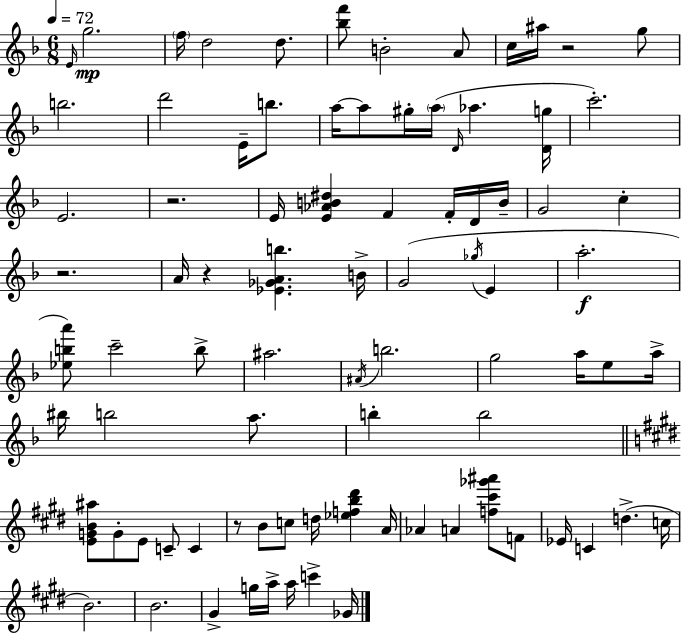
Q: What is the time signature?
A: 6/8